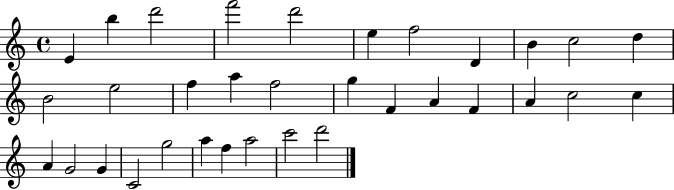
{
  \clef treble
  \time 4/4
  \defaultTimeSignature
  \key c \major
  e'4 b''4 d'''2 | f'''2 d'''2 | e''4 f''2 d'4 | b'4 c''2 d''4 | \break b'2 e''2 | f''4 a''4 f''2 | g''4 f'4 a'4 f'4 | a'4 c''2 c''4 | \break a'4 g'2 g'4 | c'2 g''2 | a''4 f''4 a''2 | c'''2 d'''2 | \break \bar "|."
}